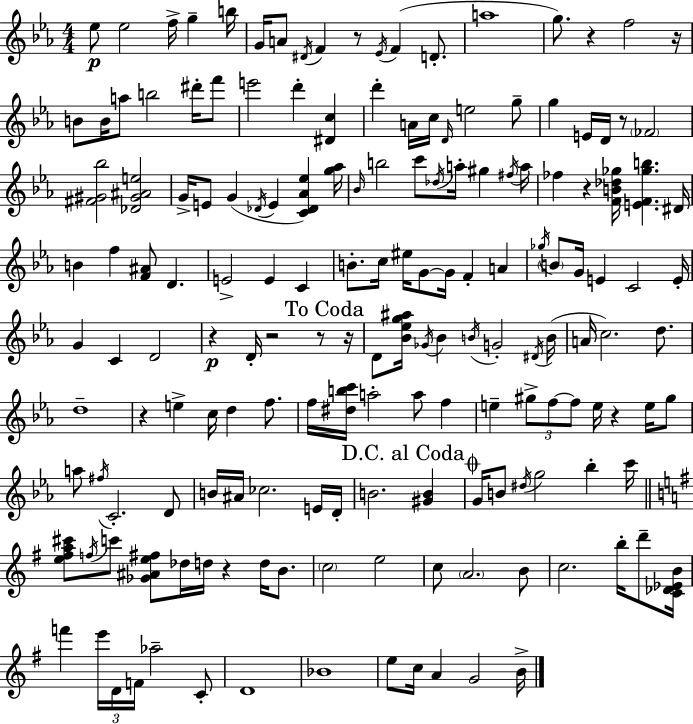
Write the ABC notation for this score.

X:1
T:
M:4/4
L:1/8
K:Cm
!p!e e4 !accent!f/2 !tenuto!g2 =b/2 | G/2 =A {/^D/2} F2 z {/E/2} (F2 .=D3/2 | =a8 | g3/2) z2 f4 z/2 |
=B =B/2 =a =b4 .^d'/2 f' | =e'4 .d'2 [^Dc]2 | .d'2 =A/2 c/2 {D/2} =e4 !tenuto!g | g2 =E/2 D/2 z _F4 |
[^F^Gb]4 [_D^G^A=e]4 | !accent!G/2 =E (G2 {/_D/2} =E2 [C_DA_e]2) [ga]/2 | {B/2} =b4 c' {/_d/2} .=a/2 ^g2 {/^f/2} =a/2 | _f2 z2 [=F=B_d_g]/2 [=E=F_g=b]3 ^D/2 |
=B2 f2 [F^A] D3 | !accent!=E4 =E2 C2 | .=B3/2 c/2 ^e/2 G- G/2 .F2 =A2 | {/_g/2} =B =G/2 =E2 C4 .=E/2 |
G2 C2 D4 | !p!z2 .D/2 z4 z z/2 "^To Coda"| D [Beg^a]/2 {/_G/2} B2 {/=B/2} .=G4 {/^D/2} (=B/2 | =A/2 c6) d3/2 |
!tenuto!d8 | z2 !accent!=e2 c/2 d2 f3/2 | f/2 [^d=bc']/2 .=a4 =a f2 | !tenuto!=e2 (3!accent!^g f- f =e/2 z2 =e/2 ^g |
=a {/^f/2} .C6 D | =B/2 ^A/2 _c6 =E/2 .D/2 | =B6 [^G=B]2 "^D.C. al Coda"| !coda!G/2 =B {/^d/2} g4 ._b2 c'/2 ||
K:G
[efa^c'] {/=f/2} =c' [_G^Ae^f] _d/2 =d/2 z2 =d/2 B3/2 | c4 e4 | c A6 B | c6 .b/2 !tenuto!d' [C_D_EB]/2 |
=f'2 (3e'/2 D/2 =F/2 !tenuto!_a4 .C | D8 | _B8 | e c/2 A2 G4 !accent!B/2 |]